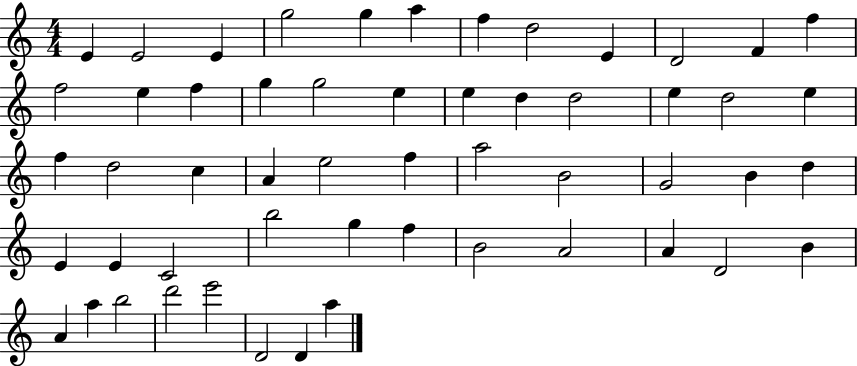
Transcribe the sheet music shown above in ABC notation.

X:1
T:
M:4/4
L:1/8
K:C
E2 E4 E2 | g4 g2 a2 | f2 d4 E2 | D4 F2 f2 |
f4 e2 f2 | g2 g4 e2 | e2 d2 d4 | e2 d4 e2 |
f2 d4 c2 | A2 e4 f2 | a4 B4 | G4 B2 d2 |
E2 E2 C4 | b4 g2 f2 | B4 A4 | A2 D4 B2 |
A2 a2 b4 | d'4 e'4 | D4 D2 a2 |]